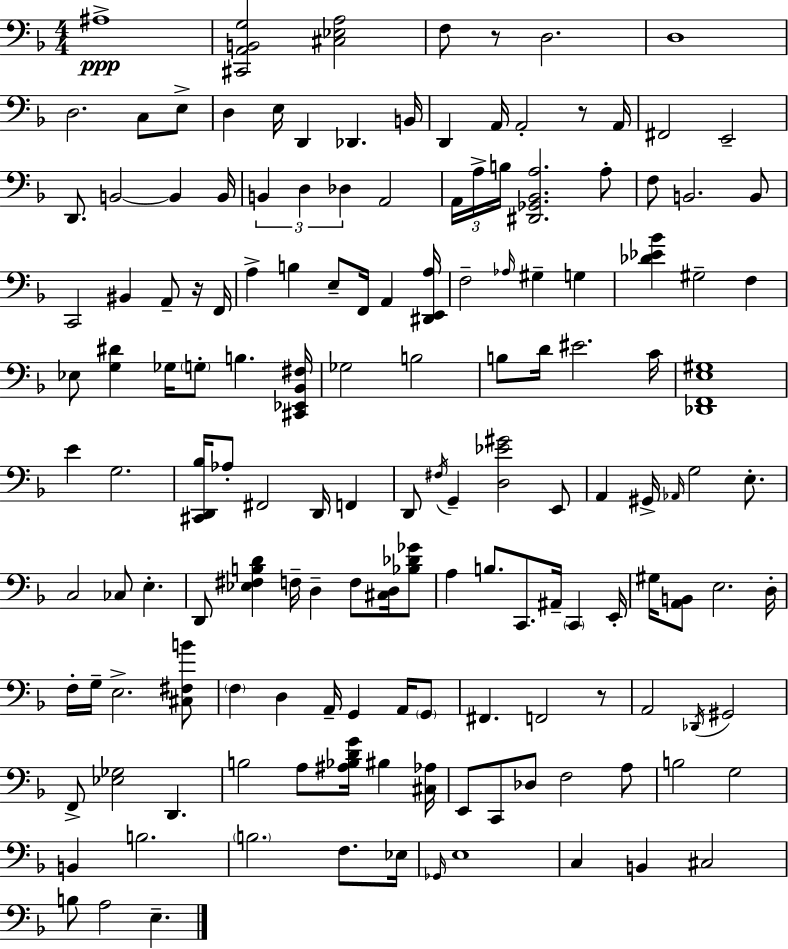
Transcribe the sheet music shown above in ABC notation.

X:1
T:
M:4/4
L:1/8
K:Dm clef=bass
!ppp!!accent!^A,8 | [^C,,A,,=B,,G,]4 [^C,_E,A,]4 | F, z D,6 | D,8 |
D,6 C, !accent!E, | D,2 E,/2 D,,2 _D,,3 =B,,/2 | D,,2 A,,/2 .A,,4 z A,,/2 | ^F,,4 !tenuto!E,,4 |
D,,3/2 =B,,4- =B,,2 =B,,/2 | (3=B,,2 D,2 _D,2 A,,4 | (3A,,/2 !accent!A,/2 =B,/2 [^D,,_G,,_B,,A,]6 .A, | F, =B,,6 =B,, |
C,,4 ^B,,2 !tenuto!A,, z/2 F,,/2 | !accent!A,2 =B,2 !tenuto!E, F,,/2 A,,2 [^D,,E,,A,]/2 | !tenuto!F,4 {_A,/2} !tenuto!^G,2 =G,2 | [_D_EB]2 !tenuto!^G,4 F,2 |
_E, [G,^D]2 _G,/2 .=G, =B,3 [^C,,_E,,_B,,^F,]/2 | _G,4 =B,4 | =B, D/2 ^E6 C/2 | [_D,,F,,E,^G,]8 |
E2 G,6 | [^C,,D,,B,]/2 ._A, ^F,,4 D,,/2 =F,,2 | D,, {/^F,/2} !tenuto!G,,2 [D,_E^G]4 =E,, | A,,2 !accent!^G,,/2 {_A,,/2} =G,4 .E,3/2 |
C,4 _C, .E,3 | D,, [_E,^F,=B,D]2 !tenuto!=F,/2 !tenuto!D,2 =F, [^C,D,]/2 [_B,_D_G] | A,2 =B,3/2 C,,3/2 !tenuto!^A,,/2 C,,2 .E,,/2 | ^G,/2 [A,,=B,,] E,6 .D,/2 |
.F,/2 !tenuto!G,/2 !accent!E,6 [^C,^F,=B] | F,2 D,2 !tenuto!A,,/2 G,,2 A,,/2 G,, | ^F,,3 =F,,4 z | A,,4 {/_D,,/2} ^G,,4 |
!accent!F,, [_E,_G,]4 D,,3 | =B,4 A, [^A,_B,DG]/2 ^B,2 [^C,_A,]/2 | E,, C,, _D, F,4 A, | =B,4 G,4 |
=B,,2 =B,6 | =B,6 F,3/2 _E,/2 | {_G,,/2} E,8 | C,2 =B,,2 ^C,4 |
=B, A,4 !tenuto!E,3 |]